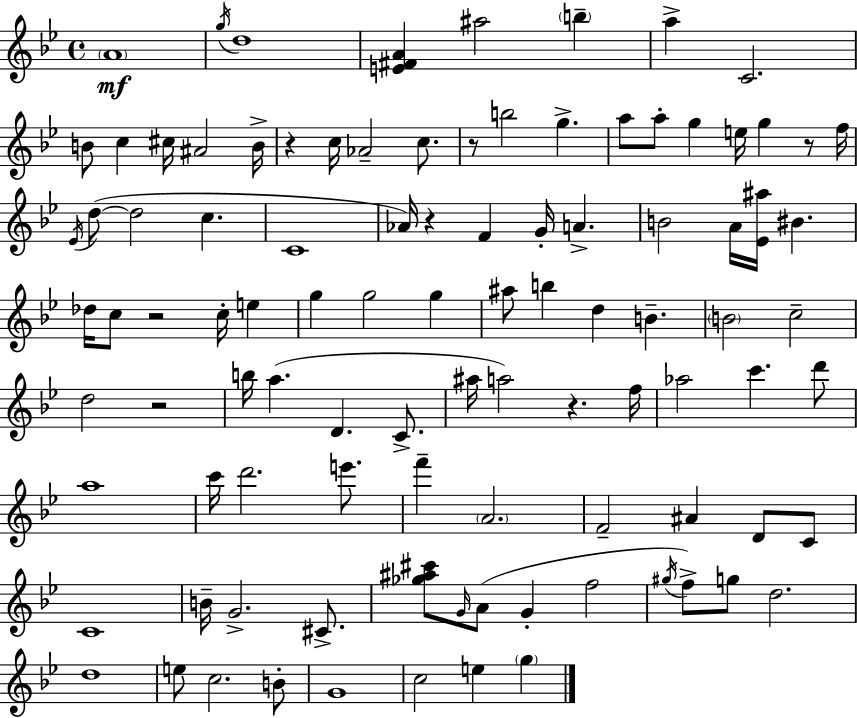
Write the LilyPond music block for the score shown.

{
  \clef treble
  \time 4/4
  \defaultTimeSignature
  \key bes \major
  \parenthesize a'1\mf | \acciaccatura { g''16 } d''1 | <e' fis' a'>4 ais''2 \parenthesize b''4-- | a''4-> c'2. | \break b'8 c''4 cis''16 ais'2 b'16-> | r4 c''16 aes'2-- c''8. | r8 b''2 g''4.-> | a''8 a''8-. g''4 e''16 g''4 r8 f''16 | \break \acciaccatura { ees'16 }( d''8~ d''2 c''4. | c'1 | aes'16) r4 f'4 g'16-. a'4.-> | b'2 a'16 <ees' ais''>16 bis'4. | \break des''16 c''8 r2 c''16-. e''4 | g''4 g''2 g''4 | ais''8 b''4 d''4 b'4.-- | \parenthesize b'2 c''2-- | \break d''2 r2 | b''16 a''4.( d'4. c'8.-> | ais''16 a''2) r4. f''16 | aes''2 c'''4. d'''8 | \break a''1 | c'''16 d'''2. e'''8. | f'''4-- \parenthesize a'2. | f'2-- ais'4 d'8 c'8 | \break c'1 | b'16-- g'2.-> cis'8.-> | <ges'' ais'' cis'''>8 \grace { g'16 }( a'8 g'4-. f''2 | \acciaccatura { gis''16 } f''8->) g''8 d''2. | \break d''1 | e''8 c''2. b'8-. | g'1 | c''2 e''4 \parenthesize g''4 | \break \bar "|."
}